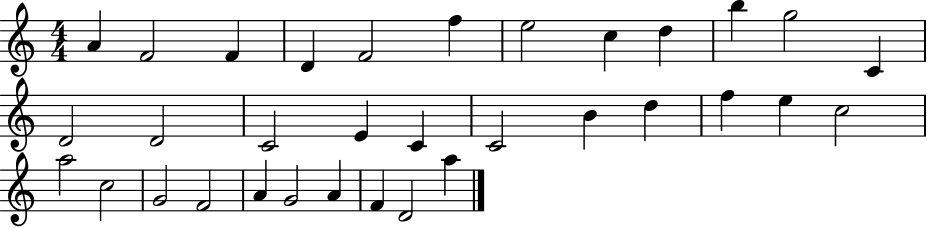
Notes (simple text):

A4/q F4/h F4/q D4/q F4/h F5/q E5/h C5/q D5/q B5/q G5/h C4/q D4/h D4/h C4/h E4/q C4/q C4/h B4/q D5/q F5/q E5/q C5/h A5/h C5/h G4/h F4/h A4/q G4/h A4/q F4/q D4/h A5/q